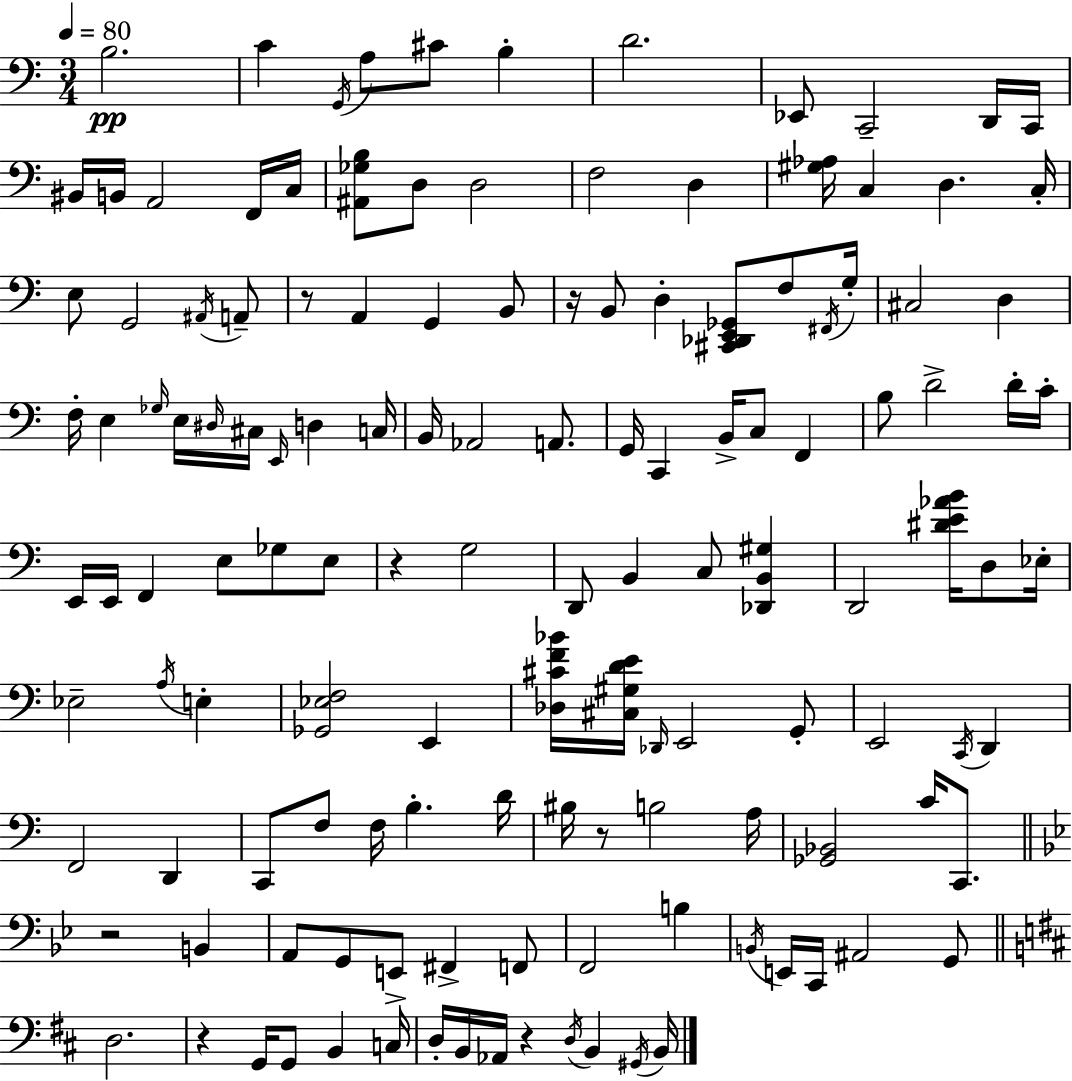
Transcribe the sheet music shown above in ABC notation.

X:1
T:
M:3/4
L:1/8
Q:1/4=80
K:C clef=bass
!pp!B,6 | C2 {/G,,/2} A, ^C .B,2 | D6 | _E,, !tenuto!C,,4 D,,/2 C,,/2 |
^B,,/2 =B,,/2 A,,4 F,,/2 C,/2 | [^A,,_G,B,] D, D,4 | F,4 D,2 | [^G,_A,]/2 C,2 D,3 .C,/2 |
E, G,,4 {/^A,,/2} !tenuto!=A,, | z A,,2 G,,2 B,, | z/2 B,, .D,2 [^C,,_D,,E,,_G,,] F, {/^F,,/2} .=G,/2 | ^C,4 D,2 |
.F,/2 E,2 {_G,/2} E,/2 {^D,/2} ^C,/2 {E,,/2} =D,2 =C,/2 | B,,/2 _A,,4 =A,,3/2 | G,,/2 C,,2 !accent!B,,/2 C, F,,2 | B, !accent!D4 .D/2 .C/2 |
E,,/2 E,,/2 F,,2 E, _G, E, | z2 G,4 | D,, B,,2 C, [_D,,B,,^G,]2 | D,,4 [^DE_AB]/2 =D, ._E,/2 |
!tenuto!_E,4 {/A,/2} .=E,2 | [_G,,_E,F,]4 =E,,2 | [_D,^CF_B]/2 [^C,^G,=DE]/2 {_D,,/2} E,,4 .=G,, | E,,4 {/C,,/2} D,,2 |
F,,4 D,,2 | C,, F, F,/2 .B,3 D/2 | ^B,/2 z =B,4 A,/2 | [_G,,_B,,]4 C/2 C,,3/2 ||
K:Bb clef=bass
z4 =B,,2 | A,, G,, !accent!=E,, !accent!^F,,2 =F,, | F,,4 =B,2 | {/=B,,/2} =E,,/2 C,,/2 ^A,,4 G,, ||
K:D clef=bass
D,6 | z2 G,,/2 G,, B,,2 =C,/2 | .D,/2 B,,/2 _A,,/2 z2 {/D,/2} B,,2 {/^G,,/2} B,,/2 |]